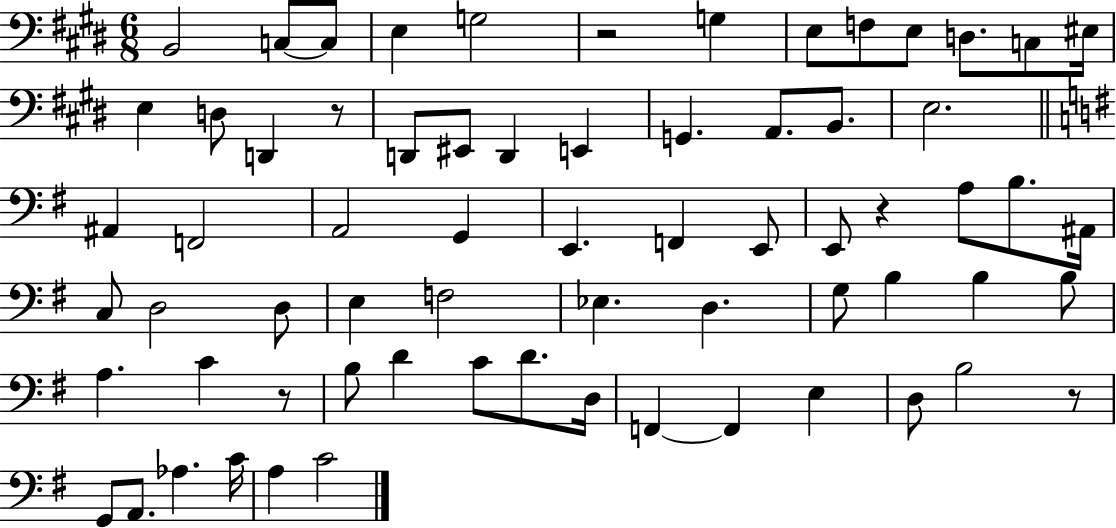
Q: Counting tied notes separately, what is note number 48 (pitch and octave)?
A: B3